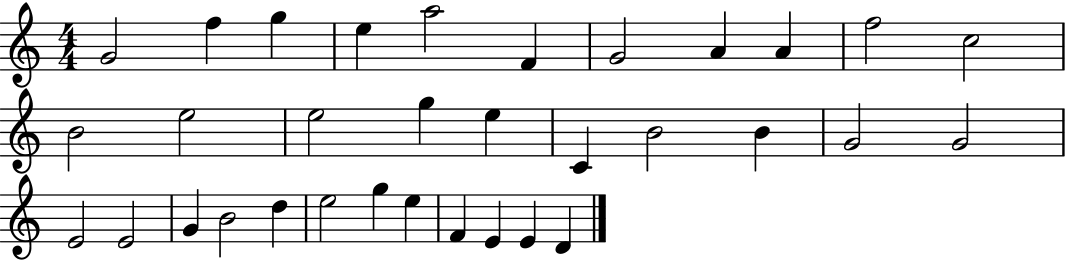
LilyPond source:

{
  \clef treble
  \numericTimeSignature
  \time 4/4
  \key c \major
  g'2 f''4 g''4 | e''4 a''2 f'4 | g'2 a'4 a'4 | f''2 c''2 | \break b'2 e''2 | e''2 g''4 e''4 | c'4 b'2 b'4 | g'2 g'2 | \break e'2 e'2 | g'4 b'2 d''4 | e''2 g''4 e''4 | f'4 e'4 e'4 d'4 | \break \bar "|."
}